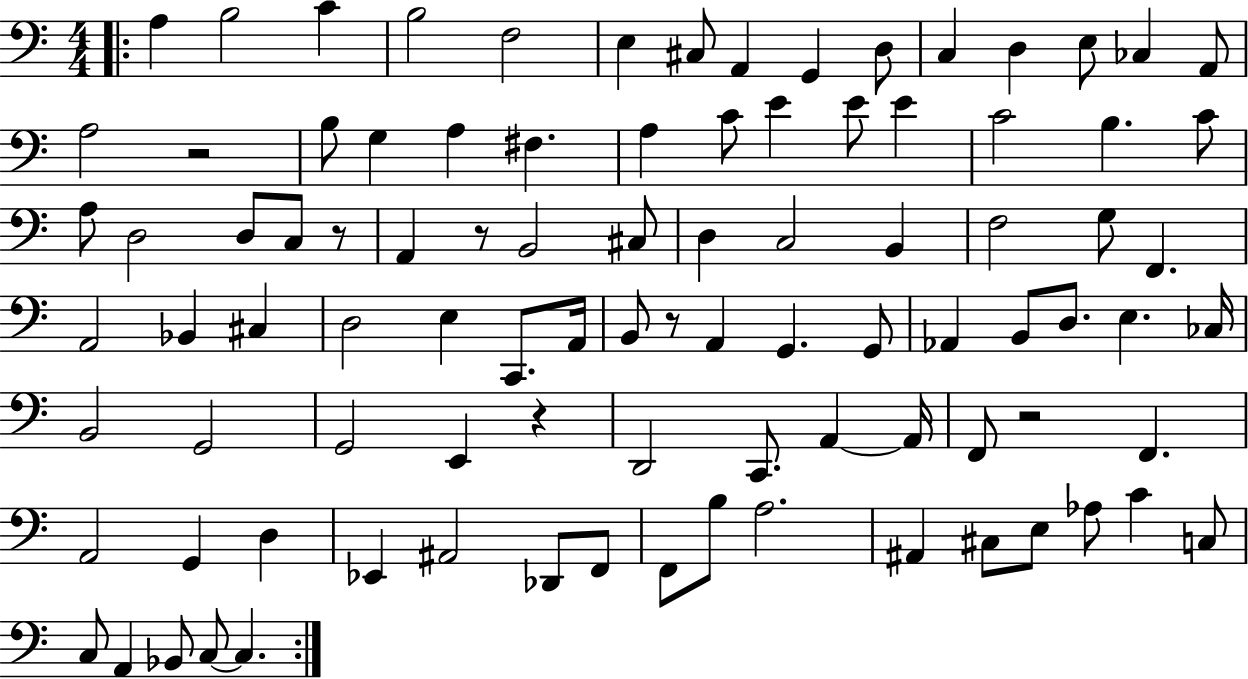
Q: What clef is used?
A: bass